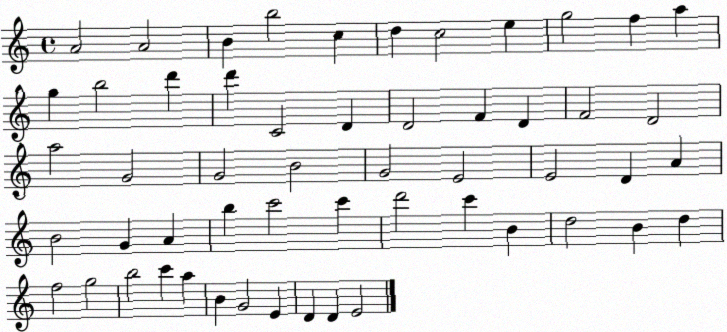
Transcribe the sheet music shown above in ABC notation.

X:1
T:
M:C
L:1/8
K:C
A4 A4 | B2 b4 c2 | d2 c4 e2 | g4 f2 a2 |
g2 b4 d'2 | d'2 C4 D2 | D4 F2 D2 | F4 D4 |
a4 G4 | G4 B4 | G4 E4 | E4 D2 A2 |
B4 G2 A2 | b2 c'4 c'2 | d'4 c'2 B2 | d4 B2 d2 |
f4 g4 | b4 c'2 a2 | B2 G4 E2 | D2 D2 E4 |]